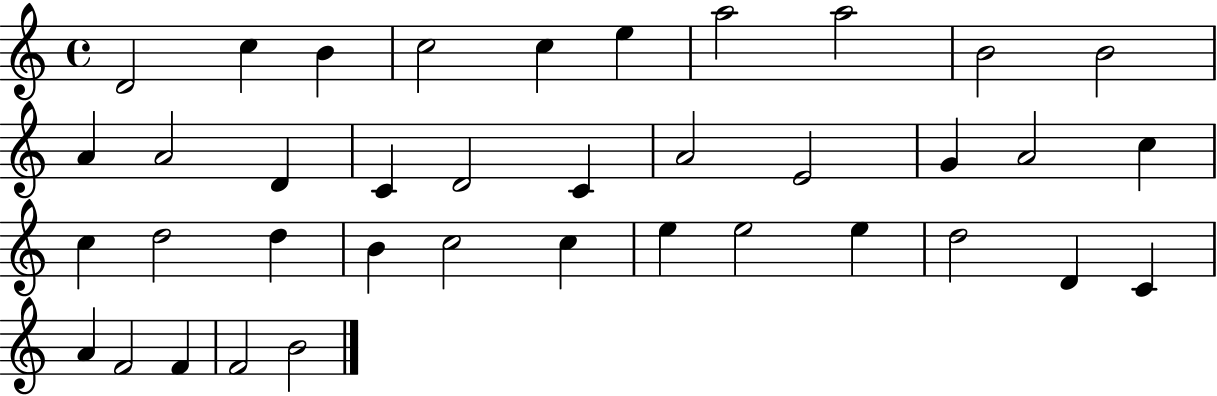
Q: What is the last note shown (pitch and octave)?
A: B4